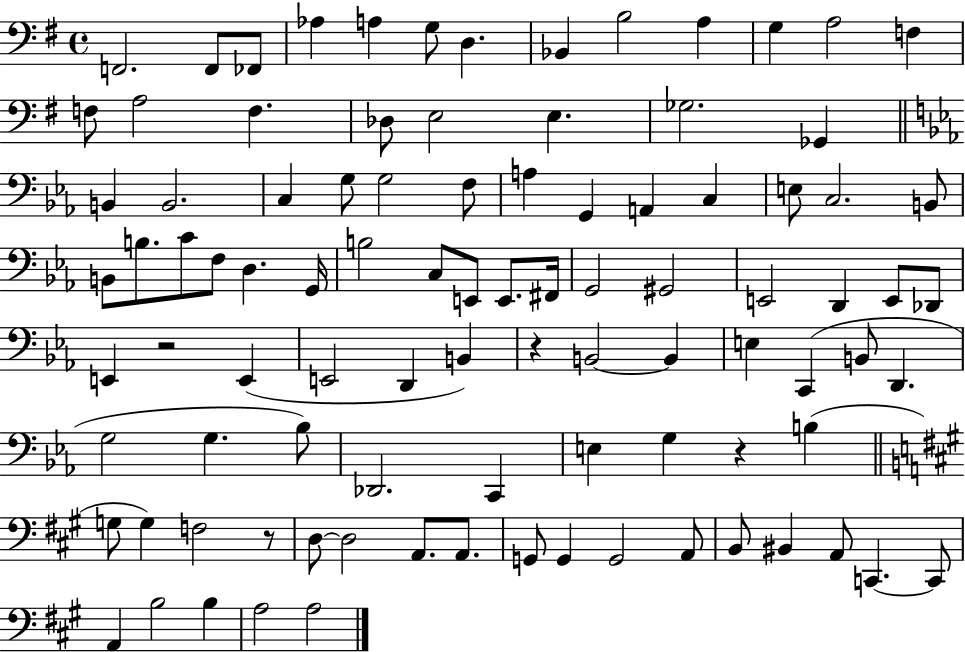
F2/h. F2/e Fb2/e Ab3/q A3/q G3/e D3/q. Bb2/q B3/h A3/q G3/q A3/h F3/q F3/e A3/h F3/q. Db3/e E3/h E3/q. Gb3/h. Gb2/q B2/q B2/h. C3/q G3/e G3/h F3/e A3/q G2/q A2/q C3/q E3/e C3/h. B2/e B2/e B3/e. C4/e F3/e D3/q. G2/s B3/h C3/e E2/e E2/e. F#2/s G2/h G#2/h E2/h D2/q E2/e Db2/e E2/q R/h E2/q E2/h D2/q B2/q R/q B2/h B2/q E3/q C2/q B2/e D2/q. G3/h G3/q. Bb3/e Db2/h. C2/q E3/q G3/q R/q B3/q G3/e G3/q F3/h R/e D3/e D3/h A2/e. A2/e. G2/e G2/q G2/h A2/e B2/e B#2/q A2/e C2/q. C2/e A2/q B3/h B3/q A3/h A3/h